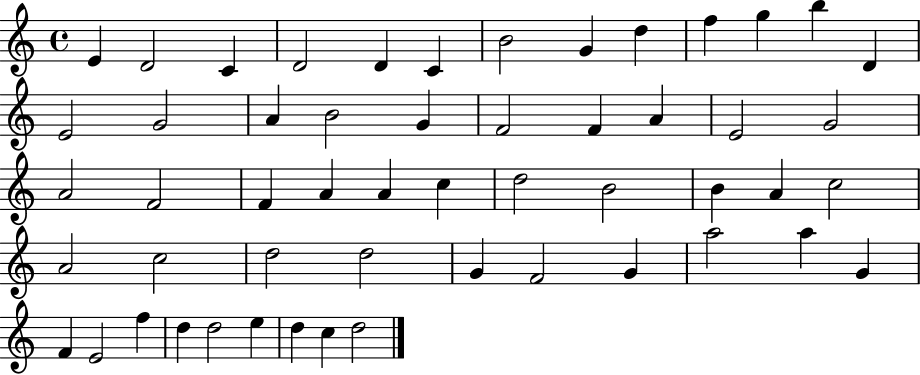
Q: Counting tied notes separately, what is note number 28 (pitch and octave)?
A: A4